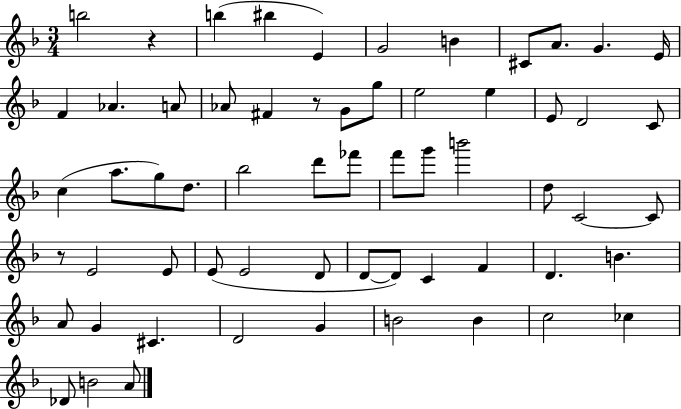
B5/h R/q B5/q B#5/q E4/q G4/h B4/q C#4/e A4/e. G4/q. E4/s F4/q Ab4/q. A4/e Ab4/e F#4/q R/e G4/e G5/e E5/h E5/q E4/e D4/h C4/e C5/q A5/e. G5/e D5/e. Bb5/h D6/e Fb6/e F6/e G6/e B6/h D5/e C4/h C4/e R/e E4/h E4/e E4/e E4/h D4/e D4/e D4/e C4/q F4/q D4/q. B4/q. A4/e G4/q C#4/q. D4/h G4/q B4/h B4/q C5/h Cb5/q Db4/e B4/h A4/e